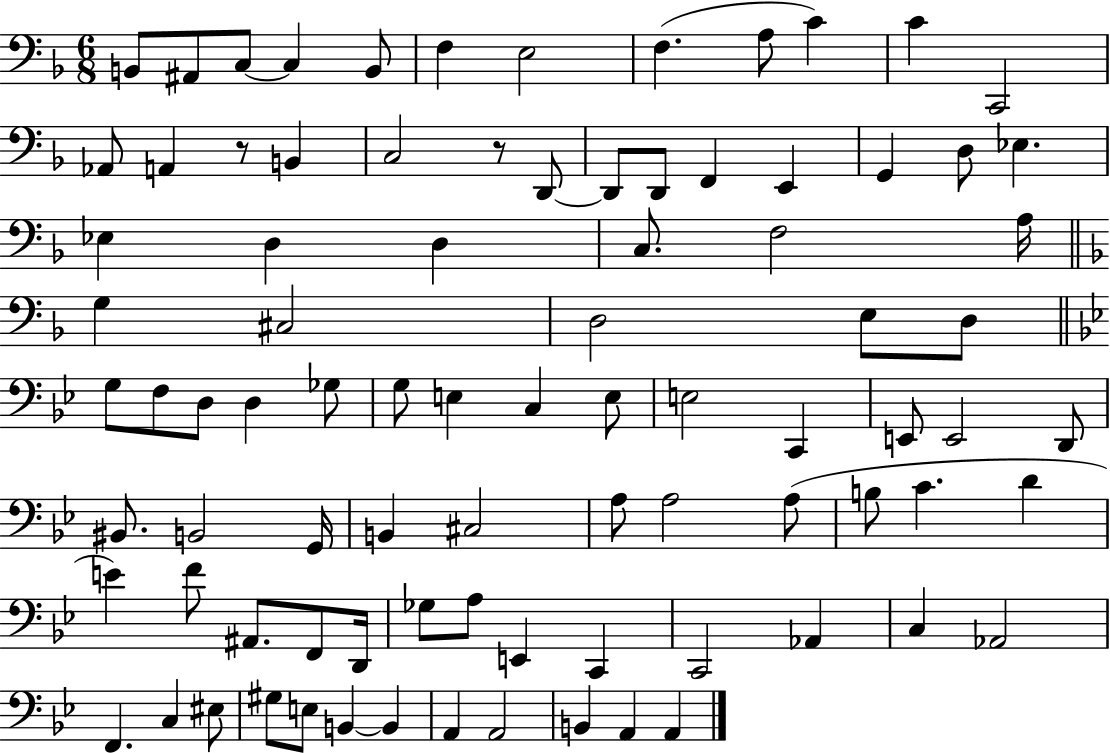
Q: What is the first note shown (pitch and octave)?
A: B2